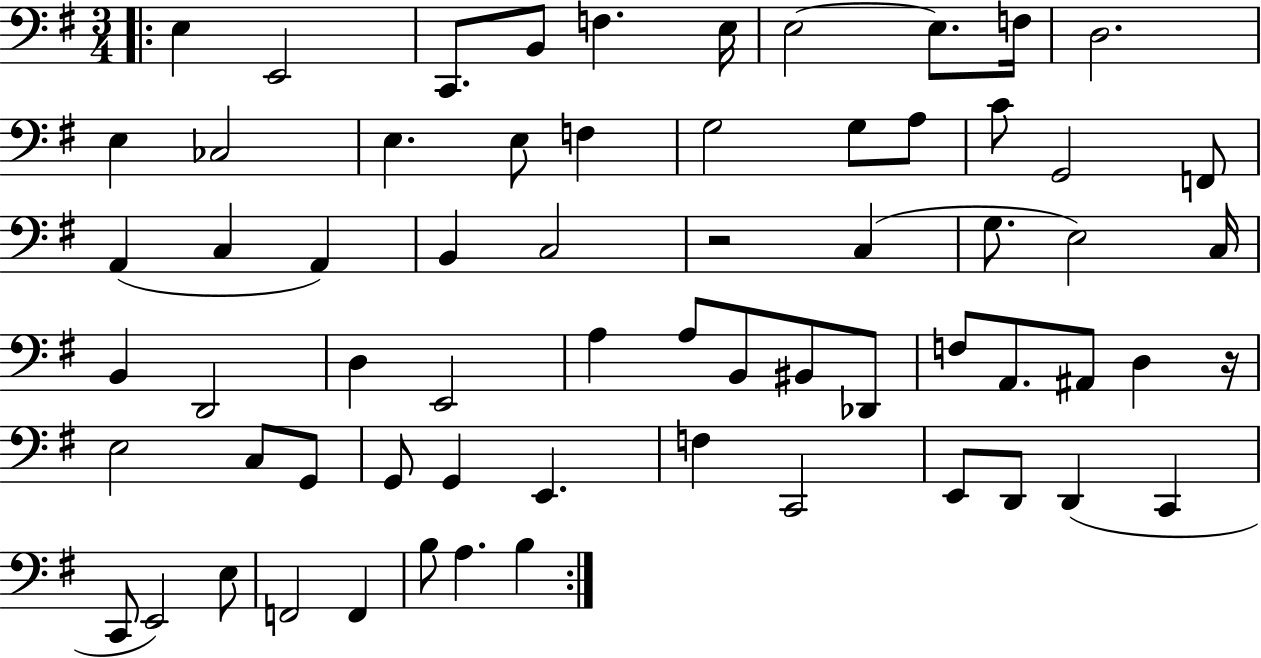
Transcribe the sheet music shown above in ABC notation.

X:1
T:
M:3/4
L:1/8
K:G clef=bass
|: E,2 E,,4 | C,,3/2 B,, =F,3 E,/2 | E,4- E,3/2 =F,/2 | D,6 |
E,2 _C,4 | E,3 E, =F,2 | G,4 G, A, | C G,,4 =F,, |
(A,,2 C,2 A,,2) | B,,2 C,4 | z4 (C,2 | G,3/2 E,4) C,/2 |
B,,2 D,,4 | D,2 E,,4 | A,2 A, B,, ^B,, _D,, | =F, A,,3/2 ^A,, D,2 z/2 |
E,4 C, G,, | G,, G,,2 E,,3 | =F,2 C,,4 | E,, D,, (D,,2 C,,2 |
C,, E,,4) E, | =F,,4 =F,,2 | B, A,3 B,2 :|